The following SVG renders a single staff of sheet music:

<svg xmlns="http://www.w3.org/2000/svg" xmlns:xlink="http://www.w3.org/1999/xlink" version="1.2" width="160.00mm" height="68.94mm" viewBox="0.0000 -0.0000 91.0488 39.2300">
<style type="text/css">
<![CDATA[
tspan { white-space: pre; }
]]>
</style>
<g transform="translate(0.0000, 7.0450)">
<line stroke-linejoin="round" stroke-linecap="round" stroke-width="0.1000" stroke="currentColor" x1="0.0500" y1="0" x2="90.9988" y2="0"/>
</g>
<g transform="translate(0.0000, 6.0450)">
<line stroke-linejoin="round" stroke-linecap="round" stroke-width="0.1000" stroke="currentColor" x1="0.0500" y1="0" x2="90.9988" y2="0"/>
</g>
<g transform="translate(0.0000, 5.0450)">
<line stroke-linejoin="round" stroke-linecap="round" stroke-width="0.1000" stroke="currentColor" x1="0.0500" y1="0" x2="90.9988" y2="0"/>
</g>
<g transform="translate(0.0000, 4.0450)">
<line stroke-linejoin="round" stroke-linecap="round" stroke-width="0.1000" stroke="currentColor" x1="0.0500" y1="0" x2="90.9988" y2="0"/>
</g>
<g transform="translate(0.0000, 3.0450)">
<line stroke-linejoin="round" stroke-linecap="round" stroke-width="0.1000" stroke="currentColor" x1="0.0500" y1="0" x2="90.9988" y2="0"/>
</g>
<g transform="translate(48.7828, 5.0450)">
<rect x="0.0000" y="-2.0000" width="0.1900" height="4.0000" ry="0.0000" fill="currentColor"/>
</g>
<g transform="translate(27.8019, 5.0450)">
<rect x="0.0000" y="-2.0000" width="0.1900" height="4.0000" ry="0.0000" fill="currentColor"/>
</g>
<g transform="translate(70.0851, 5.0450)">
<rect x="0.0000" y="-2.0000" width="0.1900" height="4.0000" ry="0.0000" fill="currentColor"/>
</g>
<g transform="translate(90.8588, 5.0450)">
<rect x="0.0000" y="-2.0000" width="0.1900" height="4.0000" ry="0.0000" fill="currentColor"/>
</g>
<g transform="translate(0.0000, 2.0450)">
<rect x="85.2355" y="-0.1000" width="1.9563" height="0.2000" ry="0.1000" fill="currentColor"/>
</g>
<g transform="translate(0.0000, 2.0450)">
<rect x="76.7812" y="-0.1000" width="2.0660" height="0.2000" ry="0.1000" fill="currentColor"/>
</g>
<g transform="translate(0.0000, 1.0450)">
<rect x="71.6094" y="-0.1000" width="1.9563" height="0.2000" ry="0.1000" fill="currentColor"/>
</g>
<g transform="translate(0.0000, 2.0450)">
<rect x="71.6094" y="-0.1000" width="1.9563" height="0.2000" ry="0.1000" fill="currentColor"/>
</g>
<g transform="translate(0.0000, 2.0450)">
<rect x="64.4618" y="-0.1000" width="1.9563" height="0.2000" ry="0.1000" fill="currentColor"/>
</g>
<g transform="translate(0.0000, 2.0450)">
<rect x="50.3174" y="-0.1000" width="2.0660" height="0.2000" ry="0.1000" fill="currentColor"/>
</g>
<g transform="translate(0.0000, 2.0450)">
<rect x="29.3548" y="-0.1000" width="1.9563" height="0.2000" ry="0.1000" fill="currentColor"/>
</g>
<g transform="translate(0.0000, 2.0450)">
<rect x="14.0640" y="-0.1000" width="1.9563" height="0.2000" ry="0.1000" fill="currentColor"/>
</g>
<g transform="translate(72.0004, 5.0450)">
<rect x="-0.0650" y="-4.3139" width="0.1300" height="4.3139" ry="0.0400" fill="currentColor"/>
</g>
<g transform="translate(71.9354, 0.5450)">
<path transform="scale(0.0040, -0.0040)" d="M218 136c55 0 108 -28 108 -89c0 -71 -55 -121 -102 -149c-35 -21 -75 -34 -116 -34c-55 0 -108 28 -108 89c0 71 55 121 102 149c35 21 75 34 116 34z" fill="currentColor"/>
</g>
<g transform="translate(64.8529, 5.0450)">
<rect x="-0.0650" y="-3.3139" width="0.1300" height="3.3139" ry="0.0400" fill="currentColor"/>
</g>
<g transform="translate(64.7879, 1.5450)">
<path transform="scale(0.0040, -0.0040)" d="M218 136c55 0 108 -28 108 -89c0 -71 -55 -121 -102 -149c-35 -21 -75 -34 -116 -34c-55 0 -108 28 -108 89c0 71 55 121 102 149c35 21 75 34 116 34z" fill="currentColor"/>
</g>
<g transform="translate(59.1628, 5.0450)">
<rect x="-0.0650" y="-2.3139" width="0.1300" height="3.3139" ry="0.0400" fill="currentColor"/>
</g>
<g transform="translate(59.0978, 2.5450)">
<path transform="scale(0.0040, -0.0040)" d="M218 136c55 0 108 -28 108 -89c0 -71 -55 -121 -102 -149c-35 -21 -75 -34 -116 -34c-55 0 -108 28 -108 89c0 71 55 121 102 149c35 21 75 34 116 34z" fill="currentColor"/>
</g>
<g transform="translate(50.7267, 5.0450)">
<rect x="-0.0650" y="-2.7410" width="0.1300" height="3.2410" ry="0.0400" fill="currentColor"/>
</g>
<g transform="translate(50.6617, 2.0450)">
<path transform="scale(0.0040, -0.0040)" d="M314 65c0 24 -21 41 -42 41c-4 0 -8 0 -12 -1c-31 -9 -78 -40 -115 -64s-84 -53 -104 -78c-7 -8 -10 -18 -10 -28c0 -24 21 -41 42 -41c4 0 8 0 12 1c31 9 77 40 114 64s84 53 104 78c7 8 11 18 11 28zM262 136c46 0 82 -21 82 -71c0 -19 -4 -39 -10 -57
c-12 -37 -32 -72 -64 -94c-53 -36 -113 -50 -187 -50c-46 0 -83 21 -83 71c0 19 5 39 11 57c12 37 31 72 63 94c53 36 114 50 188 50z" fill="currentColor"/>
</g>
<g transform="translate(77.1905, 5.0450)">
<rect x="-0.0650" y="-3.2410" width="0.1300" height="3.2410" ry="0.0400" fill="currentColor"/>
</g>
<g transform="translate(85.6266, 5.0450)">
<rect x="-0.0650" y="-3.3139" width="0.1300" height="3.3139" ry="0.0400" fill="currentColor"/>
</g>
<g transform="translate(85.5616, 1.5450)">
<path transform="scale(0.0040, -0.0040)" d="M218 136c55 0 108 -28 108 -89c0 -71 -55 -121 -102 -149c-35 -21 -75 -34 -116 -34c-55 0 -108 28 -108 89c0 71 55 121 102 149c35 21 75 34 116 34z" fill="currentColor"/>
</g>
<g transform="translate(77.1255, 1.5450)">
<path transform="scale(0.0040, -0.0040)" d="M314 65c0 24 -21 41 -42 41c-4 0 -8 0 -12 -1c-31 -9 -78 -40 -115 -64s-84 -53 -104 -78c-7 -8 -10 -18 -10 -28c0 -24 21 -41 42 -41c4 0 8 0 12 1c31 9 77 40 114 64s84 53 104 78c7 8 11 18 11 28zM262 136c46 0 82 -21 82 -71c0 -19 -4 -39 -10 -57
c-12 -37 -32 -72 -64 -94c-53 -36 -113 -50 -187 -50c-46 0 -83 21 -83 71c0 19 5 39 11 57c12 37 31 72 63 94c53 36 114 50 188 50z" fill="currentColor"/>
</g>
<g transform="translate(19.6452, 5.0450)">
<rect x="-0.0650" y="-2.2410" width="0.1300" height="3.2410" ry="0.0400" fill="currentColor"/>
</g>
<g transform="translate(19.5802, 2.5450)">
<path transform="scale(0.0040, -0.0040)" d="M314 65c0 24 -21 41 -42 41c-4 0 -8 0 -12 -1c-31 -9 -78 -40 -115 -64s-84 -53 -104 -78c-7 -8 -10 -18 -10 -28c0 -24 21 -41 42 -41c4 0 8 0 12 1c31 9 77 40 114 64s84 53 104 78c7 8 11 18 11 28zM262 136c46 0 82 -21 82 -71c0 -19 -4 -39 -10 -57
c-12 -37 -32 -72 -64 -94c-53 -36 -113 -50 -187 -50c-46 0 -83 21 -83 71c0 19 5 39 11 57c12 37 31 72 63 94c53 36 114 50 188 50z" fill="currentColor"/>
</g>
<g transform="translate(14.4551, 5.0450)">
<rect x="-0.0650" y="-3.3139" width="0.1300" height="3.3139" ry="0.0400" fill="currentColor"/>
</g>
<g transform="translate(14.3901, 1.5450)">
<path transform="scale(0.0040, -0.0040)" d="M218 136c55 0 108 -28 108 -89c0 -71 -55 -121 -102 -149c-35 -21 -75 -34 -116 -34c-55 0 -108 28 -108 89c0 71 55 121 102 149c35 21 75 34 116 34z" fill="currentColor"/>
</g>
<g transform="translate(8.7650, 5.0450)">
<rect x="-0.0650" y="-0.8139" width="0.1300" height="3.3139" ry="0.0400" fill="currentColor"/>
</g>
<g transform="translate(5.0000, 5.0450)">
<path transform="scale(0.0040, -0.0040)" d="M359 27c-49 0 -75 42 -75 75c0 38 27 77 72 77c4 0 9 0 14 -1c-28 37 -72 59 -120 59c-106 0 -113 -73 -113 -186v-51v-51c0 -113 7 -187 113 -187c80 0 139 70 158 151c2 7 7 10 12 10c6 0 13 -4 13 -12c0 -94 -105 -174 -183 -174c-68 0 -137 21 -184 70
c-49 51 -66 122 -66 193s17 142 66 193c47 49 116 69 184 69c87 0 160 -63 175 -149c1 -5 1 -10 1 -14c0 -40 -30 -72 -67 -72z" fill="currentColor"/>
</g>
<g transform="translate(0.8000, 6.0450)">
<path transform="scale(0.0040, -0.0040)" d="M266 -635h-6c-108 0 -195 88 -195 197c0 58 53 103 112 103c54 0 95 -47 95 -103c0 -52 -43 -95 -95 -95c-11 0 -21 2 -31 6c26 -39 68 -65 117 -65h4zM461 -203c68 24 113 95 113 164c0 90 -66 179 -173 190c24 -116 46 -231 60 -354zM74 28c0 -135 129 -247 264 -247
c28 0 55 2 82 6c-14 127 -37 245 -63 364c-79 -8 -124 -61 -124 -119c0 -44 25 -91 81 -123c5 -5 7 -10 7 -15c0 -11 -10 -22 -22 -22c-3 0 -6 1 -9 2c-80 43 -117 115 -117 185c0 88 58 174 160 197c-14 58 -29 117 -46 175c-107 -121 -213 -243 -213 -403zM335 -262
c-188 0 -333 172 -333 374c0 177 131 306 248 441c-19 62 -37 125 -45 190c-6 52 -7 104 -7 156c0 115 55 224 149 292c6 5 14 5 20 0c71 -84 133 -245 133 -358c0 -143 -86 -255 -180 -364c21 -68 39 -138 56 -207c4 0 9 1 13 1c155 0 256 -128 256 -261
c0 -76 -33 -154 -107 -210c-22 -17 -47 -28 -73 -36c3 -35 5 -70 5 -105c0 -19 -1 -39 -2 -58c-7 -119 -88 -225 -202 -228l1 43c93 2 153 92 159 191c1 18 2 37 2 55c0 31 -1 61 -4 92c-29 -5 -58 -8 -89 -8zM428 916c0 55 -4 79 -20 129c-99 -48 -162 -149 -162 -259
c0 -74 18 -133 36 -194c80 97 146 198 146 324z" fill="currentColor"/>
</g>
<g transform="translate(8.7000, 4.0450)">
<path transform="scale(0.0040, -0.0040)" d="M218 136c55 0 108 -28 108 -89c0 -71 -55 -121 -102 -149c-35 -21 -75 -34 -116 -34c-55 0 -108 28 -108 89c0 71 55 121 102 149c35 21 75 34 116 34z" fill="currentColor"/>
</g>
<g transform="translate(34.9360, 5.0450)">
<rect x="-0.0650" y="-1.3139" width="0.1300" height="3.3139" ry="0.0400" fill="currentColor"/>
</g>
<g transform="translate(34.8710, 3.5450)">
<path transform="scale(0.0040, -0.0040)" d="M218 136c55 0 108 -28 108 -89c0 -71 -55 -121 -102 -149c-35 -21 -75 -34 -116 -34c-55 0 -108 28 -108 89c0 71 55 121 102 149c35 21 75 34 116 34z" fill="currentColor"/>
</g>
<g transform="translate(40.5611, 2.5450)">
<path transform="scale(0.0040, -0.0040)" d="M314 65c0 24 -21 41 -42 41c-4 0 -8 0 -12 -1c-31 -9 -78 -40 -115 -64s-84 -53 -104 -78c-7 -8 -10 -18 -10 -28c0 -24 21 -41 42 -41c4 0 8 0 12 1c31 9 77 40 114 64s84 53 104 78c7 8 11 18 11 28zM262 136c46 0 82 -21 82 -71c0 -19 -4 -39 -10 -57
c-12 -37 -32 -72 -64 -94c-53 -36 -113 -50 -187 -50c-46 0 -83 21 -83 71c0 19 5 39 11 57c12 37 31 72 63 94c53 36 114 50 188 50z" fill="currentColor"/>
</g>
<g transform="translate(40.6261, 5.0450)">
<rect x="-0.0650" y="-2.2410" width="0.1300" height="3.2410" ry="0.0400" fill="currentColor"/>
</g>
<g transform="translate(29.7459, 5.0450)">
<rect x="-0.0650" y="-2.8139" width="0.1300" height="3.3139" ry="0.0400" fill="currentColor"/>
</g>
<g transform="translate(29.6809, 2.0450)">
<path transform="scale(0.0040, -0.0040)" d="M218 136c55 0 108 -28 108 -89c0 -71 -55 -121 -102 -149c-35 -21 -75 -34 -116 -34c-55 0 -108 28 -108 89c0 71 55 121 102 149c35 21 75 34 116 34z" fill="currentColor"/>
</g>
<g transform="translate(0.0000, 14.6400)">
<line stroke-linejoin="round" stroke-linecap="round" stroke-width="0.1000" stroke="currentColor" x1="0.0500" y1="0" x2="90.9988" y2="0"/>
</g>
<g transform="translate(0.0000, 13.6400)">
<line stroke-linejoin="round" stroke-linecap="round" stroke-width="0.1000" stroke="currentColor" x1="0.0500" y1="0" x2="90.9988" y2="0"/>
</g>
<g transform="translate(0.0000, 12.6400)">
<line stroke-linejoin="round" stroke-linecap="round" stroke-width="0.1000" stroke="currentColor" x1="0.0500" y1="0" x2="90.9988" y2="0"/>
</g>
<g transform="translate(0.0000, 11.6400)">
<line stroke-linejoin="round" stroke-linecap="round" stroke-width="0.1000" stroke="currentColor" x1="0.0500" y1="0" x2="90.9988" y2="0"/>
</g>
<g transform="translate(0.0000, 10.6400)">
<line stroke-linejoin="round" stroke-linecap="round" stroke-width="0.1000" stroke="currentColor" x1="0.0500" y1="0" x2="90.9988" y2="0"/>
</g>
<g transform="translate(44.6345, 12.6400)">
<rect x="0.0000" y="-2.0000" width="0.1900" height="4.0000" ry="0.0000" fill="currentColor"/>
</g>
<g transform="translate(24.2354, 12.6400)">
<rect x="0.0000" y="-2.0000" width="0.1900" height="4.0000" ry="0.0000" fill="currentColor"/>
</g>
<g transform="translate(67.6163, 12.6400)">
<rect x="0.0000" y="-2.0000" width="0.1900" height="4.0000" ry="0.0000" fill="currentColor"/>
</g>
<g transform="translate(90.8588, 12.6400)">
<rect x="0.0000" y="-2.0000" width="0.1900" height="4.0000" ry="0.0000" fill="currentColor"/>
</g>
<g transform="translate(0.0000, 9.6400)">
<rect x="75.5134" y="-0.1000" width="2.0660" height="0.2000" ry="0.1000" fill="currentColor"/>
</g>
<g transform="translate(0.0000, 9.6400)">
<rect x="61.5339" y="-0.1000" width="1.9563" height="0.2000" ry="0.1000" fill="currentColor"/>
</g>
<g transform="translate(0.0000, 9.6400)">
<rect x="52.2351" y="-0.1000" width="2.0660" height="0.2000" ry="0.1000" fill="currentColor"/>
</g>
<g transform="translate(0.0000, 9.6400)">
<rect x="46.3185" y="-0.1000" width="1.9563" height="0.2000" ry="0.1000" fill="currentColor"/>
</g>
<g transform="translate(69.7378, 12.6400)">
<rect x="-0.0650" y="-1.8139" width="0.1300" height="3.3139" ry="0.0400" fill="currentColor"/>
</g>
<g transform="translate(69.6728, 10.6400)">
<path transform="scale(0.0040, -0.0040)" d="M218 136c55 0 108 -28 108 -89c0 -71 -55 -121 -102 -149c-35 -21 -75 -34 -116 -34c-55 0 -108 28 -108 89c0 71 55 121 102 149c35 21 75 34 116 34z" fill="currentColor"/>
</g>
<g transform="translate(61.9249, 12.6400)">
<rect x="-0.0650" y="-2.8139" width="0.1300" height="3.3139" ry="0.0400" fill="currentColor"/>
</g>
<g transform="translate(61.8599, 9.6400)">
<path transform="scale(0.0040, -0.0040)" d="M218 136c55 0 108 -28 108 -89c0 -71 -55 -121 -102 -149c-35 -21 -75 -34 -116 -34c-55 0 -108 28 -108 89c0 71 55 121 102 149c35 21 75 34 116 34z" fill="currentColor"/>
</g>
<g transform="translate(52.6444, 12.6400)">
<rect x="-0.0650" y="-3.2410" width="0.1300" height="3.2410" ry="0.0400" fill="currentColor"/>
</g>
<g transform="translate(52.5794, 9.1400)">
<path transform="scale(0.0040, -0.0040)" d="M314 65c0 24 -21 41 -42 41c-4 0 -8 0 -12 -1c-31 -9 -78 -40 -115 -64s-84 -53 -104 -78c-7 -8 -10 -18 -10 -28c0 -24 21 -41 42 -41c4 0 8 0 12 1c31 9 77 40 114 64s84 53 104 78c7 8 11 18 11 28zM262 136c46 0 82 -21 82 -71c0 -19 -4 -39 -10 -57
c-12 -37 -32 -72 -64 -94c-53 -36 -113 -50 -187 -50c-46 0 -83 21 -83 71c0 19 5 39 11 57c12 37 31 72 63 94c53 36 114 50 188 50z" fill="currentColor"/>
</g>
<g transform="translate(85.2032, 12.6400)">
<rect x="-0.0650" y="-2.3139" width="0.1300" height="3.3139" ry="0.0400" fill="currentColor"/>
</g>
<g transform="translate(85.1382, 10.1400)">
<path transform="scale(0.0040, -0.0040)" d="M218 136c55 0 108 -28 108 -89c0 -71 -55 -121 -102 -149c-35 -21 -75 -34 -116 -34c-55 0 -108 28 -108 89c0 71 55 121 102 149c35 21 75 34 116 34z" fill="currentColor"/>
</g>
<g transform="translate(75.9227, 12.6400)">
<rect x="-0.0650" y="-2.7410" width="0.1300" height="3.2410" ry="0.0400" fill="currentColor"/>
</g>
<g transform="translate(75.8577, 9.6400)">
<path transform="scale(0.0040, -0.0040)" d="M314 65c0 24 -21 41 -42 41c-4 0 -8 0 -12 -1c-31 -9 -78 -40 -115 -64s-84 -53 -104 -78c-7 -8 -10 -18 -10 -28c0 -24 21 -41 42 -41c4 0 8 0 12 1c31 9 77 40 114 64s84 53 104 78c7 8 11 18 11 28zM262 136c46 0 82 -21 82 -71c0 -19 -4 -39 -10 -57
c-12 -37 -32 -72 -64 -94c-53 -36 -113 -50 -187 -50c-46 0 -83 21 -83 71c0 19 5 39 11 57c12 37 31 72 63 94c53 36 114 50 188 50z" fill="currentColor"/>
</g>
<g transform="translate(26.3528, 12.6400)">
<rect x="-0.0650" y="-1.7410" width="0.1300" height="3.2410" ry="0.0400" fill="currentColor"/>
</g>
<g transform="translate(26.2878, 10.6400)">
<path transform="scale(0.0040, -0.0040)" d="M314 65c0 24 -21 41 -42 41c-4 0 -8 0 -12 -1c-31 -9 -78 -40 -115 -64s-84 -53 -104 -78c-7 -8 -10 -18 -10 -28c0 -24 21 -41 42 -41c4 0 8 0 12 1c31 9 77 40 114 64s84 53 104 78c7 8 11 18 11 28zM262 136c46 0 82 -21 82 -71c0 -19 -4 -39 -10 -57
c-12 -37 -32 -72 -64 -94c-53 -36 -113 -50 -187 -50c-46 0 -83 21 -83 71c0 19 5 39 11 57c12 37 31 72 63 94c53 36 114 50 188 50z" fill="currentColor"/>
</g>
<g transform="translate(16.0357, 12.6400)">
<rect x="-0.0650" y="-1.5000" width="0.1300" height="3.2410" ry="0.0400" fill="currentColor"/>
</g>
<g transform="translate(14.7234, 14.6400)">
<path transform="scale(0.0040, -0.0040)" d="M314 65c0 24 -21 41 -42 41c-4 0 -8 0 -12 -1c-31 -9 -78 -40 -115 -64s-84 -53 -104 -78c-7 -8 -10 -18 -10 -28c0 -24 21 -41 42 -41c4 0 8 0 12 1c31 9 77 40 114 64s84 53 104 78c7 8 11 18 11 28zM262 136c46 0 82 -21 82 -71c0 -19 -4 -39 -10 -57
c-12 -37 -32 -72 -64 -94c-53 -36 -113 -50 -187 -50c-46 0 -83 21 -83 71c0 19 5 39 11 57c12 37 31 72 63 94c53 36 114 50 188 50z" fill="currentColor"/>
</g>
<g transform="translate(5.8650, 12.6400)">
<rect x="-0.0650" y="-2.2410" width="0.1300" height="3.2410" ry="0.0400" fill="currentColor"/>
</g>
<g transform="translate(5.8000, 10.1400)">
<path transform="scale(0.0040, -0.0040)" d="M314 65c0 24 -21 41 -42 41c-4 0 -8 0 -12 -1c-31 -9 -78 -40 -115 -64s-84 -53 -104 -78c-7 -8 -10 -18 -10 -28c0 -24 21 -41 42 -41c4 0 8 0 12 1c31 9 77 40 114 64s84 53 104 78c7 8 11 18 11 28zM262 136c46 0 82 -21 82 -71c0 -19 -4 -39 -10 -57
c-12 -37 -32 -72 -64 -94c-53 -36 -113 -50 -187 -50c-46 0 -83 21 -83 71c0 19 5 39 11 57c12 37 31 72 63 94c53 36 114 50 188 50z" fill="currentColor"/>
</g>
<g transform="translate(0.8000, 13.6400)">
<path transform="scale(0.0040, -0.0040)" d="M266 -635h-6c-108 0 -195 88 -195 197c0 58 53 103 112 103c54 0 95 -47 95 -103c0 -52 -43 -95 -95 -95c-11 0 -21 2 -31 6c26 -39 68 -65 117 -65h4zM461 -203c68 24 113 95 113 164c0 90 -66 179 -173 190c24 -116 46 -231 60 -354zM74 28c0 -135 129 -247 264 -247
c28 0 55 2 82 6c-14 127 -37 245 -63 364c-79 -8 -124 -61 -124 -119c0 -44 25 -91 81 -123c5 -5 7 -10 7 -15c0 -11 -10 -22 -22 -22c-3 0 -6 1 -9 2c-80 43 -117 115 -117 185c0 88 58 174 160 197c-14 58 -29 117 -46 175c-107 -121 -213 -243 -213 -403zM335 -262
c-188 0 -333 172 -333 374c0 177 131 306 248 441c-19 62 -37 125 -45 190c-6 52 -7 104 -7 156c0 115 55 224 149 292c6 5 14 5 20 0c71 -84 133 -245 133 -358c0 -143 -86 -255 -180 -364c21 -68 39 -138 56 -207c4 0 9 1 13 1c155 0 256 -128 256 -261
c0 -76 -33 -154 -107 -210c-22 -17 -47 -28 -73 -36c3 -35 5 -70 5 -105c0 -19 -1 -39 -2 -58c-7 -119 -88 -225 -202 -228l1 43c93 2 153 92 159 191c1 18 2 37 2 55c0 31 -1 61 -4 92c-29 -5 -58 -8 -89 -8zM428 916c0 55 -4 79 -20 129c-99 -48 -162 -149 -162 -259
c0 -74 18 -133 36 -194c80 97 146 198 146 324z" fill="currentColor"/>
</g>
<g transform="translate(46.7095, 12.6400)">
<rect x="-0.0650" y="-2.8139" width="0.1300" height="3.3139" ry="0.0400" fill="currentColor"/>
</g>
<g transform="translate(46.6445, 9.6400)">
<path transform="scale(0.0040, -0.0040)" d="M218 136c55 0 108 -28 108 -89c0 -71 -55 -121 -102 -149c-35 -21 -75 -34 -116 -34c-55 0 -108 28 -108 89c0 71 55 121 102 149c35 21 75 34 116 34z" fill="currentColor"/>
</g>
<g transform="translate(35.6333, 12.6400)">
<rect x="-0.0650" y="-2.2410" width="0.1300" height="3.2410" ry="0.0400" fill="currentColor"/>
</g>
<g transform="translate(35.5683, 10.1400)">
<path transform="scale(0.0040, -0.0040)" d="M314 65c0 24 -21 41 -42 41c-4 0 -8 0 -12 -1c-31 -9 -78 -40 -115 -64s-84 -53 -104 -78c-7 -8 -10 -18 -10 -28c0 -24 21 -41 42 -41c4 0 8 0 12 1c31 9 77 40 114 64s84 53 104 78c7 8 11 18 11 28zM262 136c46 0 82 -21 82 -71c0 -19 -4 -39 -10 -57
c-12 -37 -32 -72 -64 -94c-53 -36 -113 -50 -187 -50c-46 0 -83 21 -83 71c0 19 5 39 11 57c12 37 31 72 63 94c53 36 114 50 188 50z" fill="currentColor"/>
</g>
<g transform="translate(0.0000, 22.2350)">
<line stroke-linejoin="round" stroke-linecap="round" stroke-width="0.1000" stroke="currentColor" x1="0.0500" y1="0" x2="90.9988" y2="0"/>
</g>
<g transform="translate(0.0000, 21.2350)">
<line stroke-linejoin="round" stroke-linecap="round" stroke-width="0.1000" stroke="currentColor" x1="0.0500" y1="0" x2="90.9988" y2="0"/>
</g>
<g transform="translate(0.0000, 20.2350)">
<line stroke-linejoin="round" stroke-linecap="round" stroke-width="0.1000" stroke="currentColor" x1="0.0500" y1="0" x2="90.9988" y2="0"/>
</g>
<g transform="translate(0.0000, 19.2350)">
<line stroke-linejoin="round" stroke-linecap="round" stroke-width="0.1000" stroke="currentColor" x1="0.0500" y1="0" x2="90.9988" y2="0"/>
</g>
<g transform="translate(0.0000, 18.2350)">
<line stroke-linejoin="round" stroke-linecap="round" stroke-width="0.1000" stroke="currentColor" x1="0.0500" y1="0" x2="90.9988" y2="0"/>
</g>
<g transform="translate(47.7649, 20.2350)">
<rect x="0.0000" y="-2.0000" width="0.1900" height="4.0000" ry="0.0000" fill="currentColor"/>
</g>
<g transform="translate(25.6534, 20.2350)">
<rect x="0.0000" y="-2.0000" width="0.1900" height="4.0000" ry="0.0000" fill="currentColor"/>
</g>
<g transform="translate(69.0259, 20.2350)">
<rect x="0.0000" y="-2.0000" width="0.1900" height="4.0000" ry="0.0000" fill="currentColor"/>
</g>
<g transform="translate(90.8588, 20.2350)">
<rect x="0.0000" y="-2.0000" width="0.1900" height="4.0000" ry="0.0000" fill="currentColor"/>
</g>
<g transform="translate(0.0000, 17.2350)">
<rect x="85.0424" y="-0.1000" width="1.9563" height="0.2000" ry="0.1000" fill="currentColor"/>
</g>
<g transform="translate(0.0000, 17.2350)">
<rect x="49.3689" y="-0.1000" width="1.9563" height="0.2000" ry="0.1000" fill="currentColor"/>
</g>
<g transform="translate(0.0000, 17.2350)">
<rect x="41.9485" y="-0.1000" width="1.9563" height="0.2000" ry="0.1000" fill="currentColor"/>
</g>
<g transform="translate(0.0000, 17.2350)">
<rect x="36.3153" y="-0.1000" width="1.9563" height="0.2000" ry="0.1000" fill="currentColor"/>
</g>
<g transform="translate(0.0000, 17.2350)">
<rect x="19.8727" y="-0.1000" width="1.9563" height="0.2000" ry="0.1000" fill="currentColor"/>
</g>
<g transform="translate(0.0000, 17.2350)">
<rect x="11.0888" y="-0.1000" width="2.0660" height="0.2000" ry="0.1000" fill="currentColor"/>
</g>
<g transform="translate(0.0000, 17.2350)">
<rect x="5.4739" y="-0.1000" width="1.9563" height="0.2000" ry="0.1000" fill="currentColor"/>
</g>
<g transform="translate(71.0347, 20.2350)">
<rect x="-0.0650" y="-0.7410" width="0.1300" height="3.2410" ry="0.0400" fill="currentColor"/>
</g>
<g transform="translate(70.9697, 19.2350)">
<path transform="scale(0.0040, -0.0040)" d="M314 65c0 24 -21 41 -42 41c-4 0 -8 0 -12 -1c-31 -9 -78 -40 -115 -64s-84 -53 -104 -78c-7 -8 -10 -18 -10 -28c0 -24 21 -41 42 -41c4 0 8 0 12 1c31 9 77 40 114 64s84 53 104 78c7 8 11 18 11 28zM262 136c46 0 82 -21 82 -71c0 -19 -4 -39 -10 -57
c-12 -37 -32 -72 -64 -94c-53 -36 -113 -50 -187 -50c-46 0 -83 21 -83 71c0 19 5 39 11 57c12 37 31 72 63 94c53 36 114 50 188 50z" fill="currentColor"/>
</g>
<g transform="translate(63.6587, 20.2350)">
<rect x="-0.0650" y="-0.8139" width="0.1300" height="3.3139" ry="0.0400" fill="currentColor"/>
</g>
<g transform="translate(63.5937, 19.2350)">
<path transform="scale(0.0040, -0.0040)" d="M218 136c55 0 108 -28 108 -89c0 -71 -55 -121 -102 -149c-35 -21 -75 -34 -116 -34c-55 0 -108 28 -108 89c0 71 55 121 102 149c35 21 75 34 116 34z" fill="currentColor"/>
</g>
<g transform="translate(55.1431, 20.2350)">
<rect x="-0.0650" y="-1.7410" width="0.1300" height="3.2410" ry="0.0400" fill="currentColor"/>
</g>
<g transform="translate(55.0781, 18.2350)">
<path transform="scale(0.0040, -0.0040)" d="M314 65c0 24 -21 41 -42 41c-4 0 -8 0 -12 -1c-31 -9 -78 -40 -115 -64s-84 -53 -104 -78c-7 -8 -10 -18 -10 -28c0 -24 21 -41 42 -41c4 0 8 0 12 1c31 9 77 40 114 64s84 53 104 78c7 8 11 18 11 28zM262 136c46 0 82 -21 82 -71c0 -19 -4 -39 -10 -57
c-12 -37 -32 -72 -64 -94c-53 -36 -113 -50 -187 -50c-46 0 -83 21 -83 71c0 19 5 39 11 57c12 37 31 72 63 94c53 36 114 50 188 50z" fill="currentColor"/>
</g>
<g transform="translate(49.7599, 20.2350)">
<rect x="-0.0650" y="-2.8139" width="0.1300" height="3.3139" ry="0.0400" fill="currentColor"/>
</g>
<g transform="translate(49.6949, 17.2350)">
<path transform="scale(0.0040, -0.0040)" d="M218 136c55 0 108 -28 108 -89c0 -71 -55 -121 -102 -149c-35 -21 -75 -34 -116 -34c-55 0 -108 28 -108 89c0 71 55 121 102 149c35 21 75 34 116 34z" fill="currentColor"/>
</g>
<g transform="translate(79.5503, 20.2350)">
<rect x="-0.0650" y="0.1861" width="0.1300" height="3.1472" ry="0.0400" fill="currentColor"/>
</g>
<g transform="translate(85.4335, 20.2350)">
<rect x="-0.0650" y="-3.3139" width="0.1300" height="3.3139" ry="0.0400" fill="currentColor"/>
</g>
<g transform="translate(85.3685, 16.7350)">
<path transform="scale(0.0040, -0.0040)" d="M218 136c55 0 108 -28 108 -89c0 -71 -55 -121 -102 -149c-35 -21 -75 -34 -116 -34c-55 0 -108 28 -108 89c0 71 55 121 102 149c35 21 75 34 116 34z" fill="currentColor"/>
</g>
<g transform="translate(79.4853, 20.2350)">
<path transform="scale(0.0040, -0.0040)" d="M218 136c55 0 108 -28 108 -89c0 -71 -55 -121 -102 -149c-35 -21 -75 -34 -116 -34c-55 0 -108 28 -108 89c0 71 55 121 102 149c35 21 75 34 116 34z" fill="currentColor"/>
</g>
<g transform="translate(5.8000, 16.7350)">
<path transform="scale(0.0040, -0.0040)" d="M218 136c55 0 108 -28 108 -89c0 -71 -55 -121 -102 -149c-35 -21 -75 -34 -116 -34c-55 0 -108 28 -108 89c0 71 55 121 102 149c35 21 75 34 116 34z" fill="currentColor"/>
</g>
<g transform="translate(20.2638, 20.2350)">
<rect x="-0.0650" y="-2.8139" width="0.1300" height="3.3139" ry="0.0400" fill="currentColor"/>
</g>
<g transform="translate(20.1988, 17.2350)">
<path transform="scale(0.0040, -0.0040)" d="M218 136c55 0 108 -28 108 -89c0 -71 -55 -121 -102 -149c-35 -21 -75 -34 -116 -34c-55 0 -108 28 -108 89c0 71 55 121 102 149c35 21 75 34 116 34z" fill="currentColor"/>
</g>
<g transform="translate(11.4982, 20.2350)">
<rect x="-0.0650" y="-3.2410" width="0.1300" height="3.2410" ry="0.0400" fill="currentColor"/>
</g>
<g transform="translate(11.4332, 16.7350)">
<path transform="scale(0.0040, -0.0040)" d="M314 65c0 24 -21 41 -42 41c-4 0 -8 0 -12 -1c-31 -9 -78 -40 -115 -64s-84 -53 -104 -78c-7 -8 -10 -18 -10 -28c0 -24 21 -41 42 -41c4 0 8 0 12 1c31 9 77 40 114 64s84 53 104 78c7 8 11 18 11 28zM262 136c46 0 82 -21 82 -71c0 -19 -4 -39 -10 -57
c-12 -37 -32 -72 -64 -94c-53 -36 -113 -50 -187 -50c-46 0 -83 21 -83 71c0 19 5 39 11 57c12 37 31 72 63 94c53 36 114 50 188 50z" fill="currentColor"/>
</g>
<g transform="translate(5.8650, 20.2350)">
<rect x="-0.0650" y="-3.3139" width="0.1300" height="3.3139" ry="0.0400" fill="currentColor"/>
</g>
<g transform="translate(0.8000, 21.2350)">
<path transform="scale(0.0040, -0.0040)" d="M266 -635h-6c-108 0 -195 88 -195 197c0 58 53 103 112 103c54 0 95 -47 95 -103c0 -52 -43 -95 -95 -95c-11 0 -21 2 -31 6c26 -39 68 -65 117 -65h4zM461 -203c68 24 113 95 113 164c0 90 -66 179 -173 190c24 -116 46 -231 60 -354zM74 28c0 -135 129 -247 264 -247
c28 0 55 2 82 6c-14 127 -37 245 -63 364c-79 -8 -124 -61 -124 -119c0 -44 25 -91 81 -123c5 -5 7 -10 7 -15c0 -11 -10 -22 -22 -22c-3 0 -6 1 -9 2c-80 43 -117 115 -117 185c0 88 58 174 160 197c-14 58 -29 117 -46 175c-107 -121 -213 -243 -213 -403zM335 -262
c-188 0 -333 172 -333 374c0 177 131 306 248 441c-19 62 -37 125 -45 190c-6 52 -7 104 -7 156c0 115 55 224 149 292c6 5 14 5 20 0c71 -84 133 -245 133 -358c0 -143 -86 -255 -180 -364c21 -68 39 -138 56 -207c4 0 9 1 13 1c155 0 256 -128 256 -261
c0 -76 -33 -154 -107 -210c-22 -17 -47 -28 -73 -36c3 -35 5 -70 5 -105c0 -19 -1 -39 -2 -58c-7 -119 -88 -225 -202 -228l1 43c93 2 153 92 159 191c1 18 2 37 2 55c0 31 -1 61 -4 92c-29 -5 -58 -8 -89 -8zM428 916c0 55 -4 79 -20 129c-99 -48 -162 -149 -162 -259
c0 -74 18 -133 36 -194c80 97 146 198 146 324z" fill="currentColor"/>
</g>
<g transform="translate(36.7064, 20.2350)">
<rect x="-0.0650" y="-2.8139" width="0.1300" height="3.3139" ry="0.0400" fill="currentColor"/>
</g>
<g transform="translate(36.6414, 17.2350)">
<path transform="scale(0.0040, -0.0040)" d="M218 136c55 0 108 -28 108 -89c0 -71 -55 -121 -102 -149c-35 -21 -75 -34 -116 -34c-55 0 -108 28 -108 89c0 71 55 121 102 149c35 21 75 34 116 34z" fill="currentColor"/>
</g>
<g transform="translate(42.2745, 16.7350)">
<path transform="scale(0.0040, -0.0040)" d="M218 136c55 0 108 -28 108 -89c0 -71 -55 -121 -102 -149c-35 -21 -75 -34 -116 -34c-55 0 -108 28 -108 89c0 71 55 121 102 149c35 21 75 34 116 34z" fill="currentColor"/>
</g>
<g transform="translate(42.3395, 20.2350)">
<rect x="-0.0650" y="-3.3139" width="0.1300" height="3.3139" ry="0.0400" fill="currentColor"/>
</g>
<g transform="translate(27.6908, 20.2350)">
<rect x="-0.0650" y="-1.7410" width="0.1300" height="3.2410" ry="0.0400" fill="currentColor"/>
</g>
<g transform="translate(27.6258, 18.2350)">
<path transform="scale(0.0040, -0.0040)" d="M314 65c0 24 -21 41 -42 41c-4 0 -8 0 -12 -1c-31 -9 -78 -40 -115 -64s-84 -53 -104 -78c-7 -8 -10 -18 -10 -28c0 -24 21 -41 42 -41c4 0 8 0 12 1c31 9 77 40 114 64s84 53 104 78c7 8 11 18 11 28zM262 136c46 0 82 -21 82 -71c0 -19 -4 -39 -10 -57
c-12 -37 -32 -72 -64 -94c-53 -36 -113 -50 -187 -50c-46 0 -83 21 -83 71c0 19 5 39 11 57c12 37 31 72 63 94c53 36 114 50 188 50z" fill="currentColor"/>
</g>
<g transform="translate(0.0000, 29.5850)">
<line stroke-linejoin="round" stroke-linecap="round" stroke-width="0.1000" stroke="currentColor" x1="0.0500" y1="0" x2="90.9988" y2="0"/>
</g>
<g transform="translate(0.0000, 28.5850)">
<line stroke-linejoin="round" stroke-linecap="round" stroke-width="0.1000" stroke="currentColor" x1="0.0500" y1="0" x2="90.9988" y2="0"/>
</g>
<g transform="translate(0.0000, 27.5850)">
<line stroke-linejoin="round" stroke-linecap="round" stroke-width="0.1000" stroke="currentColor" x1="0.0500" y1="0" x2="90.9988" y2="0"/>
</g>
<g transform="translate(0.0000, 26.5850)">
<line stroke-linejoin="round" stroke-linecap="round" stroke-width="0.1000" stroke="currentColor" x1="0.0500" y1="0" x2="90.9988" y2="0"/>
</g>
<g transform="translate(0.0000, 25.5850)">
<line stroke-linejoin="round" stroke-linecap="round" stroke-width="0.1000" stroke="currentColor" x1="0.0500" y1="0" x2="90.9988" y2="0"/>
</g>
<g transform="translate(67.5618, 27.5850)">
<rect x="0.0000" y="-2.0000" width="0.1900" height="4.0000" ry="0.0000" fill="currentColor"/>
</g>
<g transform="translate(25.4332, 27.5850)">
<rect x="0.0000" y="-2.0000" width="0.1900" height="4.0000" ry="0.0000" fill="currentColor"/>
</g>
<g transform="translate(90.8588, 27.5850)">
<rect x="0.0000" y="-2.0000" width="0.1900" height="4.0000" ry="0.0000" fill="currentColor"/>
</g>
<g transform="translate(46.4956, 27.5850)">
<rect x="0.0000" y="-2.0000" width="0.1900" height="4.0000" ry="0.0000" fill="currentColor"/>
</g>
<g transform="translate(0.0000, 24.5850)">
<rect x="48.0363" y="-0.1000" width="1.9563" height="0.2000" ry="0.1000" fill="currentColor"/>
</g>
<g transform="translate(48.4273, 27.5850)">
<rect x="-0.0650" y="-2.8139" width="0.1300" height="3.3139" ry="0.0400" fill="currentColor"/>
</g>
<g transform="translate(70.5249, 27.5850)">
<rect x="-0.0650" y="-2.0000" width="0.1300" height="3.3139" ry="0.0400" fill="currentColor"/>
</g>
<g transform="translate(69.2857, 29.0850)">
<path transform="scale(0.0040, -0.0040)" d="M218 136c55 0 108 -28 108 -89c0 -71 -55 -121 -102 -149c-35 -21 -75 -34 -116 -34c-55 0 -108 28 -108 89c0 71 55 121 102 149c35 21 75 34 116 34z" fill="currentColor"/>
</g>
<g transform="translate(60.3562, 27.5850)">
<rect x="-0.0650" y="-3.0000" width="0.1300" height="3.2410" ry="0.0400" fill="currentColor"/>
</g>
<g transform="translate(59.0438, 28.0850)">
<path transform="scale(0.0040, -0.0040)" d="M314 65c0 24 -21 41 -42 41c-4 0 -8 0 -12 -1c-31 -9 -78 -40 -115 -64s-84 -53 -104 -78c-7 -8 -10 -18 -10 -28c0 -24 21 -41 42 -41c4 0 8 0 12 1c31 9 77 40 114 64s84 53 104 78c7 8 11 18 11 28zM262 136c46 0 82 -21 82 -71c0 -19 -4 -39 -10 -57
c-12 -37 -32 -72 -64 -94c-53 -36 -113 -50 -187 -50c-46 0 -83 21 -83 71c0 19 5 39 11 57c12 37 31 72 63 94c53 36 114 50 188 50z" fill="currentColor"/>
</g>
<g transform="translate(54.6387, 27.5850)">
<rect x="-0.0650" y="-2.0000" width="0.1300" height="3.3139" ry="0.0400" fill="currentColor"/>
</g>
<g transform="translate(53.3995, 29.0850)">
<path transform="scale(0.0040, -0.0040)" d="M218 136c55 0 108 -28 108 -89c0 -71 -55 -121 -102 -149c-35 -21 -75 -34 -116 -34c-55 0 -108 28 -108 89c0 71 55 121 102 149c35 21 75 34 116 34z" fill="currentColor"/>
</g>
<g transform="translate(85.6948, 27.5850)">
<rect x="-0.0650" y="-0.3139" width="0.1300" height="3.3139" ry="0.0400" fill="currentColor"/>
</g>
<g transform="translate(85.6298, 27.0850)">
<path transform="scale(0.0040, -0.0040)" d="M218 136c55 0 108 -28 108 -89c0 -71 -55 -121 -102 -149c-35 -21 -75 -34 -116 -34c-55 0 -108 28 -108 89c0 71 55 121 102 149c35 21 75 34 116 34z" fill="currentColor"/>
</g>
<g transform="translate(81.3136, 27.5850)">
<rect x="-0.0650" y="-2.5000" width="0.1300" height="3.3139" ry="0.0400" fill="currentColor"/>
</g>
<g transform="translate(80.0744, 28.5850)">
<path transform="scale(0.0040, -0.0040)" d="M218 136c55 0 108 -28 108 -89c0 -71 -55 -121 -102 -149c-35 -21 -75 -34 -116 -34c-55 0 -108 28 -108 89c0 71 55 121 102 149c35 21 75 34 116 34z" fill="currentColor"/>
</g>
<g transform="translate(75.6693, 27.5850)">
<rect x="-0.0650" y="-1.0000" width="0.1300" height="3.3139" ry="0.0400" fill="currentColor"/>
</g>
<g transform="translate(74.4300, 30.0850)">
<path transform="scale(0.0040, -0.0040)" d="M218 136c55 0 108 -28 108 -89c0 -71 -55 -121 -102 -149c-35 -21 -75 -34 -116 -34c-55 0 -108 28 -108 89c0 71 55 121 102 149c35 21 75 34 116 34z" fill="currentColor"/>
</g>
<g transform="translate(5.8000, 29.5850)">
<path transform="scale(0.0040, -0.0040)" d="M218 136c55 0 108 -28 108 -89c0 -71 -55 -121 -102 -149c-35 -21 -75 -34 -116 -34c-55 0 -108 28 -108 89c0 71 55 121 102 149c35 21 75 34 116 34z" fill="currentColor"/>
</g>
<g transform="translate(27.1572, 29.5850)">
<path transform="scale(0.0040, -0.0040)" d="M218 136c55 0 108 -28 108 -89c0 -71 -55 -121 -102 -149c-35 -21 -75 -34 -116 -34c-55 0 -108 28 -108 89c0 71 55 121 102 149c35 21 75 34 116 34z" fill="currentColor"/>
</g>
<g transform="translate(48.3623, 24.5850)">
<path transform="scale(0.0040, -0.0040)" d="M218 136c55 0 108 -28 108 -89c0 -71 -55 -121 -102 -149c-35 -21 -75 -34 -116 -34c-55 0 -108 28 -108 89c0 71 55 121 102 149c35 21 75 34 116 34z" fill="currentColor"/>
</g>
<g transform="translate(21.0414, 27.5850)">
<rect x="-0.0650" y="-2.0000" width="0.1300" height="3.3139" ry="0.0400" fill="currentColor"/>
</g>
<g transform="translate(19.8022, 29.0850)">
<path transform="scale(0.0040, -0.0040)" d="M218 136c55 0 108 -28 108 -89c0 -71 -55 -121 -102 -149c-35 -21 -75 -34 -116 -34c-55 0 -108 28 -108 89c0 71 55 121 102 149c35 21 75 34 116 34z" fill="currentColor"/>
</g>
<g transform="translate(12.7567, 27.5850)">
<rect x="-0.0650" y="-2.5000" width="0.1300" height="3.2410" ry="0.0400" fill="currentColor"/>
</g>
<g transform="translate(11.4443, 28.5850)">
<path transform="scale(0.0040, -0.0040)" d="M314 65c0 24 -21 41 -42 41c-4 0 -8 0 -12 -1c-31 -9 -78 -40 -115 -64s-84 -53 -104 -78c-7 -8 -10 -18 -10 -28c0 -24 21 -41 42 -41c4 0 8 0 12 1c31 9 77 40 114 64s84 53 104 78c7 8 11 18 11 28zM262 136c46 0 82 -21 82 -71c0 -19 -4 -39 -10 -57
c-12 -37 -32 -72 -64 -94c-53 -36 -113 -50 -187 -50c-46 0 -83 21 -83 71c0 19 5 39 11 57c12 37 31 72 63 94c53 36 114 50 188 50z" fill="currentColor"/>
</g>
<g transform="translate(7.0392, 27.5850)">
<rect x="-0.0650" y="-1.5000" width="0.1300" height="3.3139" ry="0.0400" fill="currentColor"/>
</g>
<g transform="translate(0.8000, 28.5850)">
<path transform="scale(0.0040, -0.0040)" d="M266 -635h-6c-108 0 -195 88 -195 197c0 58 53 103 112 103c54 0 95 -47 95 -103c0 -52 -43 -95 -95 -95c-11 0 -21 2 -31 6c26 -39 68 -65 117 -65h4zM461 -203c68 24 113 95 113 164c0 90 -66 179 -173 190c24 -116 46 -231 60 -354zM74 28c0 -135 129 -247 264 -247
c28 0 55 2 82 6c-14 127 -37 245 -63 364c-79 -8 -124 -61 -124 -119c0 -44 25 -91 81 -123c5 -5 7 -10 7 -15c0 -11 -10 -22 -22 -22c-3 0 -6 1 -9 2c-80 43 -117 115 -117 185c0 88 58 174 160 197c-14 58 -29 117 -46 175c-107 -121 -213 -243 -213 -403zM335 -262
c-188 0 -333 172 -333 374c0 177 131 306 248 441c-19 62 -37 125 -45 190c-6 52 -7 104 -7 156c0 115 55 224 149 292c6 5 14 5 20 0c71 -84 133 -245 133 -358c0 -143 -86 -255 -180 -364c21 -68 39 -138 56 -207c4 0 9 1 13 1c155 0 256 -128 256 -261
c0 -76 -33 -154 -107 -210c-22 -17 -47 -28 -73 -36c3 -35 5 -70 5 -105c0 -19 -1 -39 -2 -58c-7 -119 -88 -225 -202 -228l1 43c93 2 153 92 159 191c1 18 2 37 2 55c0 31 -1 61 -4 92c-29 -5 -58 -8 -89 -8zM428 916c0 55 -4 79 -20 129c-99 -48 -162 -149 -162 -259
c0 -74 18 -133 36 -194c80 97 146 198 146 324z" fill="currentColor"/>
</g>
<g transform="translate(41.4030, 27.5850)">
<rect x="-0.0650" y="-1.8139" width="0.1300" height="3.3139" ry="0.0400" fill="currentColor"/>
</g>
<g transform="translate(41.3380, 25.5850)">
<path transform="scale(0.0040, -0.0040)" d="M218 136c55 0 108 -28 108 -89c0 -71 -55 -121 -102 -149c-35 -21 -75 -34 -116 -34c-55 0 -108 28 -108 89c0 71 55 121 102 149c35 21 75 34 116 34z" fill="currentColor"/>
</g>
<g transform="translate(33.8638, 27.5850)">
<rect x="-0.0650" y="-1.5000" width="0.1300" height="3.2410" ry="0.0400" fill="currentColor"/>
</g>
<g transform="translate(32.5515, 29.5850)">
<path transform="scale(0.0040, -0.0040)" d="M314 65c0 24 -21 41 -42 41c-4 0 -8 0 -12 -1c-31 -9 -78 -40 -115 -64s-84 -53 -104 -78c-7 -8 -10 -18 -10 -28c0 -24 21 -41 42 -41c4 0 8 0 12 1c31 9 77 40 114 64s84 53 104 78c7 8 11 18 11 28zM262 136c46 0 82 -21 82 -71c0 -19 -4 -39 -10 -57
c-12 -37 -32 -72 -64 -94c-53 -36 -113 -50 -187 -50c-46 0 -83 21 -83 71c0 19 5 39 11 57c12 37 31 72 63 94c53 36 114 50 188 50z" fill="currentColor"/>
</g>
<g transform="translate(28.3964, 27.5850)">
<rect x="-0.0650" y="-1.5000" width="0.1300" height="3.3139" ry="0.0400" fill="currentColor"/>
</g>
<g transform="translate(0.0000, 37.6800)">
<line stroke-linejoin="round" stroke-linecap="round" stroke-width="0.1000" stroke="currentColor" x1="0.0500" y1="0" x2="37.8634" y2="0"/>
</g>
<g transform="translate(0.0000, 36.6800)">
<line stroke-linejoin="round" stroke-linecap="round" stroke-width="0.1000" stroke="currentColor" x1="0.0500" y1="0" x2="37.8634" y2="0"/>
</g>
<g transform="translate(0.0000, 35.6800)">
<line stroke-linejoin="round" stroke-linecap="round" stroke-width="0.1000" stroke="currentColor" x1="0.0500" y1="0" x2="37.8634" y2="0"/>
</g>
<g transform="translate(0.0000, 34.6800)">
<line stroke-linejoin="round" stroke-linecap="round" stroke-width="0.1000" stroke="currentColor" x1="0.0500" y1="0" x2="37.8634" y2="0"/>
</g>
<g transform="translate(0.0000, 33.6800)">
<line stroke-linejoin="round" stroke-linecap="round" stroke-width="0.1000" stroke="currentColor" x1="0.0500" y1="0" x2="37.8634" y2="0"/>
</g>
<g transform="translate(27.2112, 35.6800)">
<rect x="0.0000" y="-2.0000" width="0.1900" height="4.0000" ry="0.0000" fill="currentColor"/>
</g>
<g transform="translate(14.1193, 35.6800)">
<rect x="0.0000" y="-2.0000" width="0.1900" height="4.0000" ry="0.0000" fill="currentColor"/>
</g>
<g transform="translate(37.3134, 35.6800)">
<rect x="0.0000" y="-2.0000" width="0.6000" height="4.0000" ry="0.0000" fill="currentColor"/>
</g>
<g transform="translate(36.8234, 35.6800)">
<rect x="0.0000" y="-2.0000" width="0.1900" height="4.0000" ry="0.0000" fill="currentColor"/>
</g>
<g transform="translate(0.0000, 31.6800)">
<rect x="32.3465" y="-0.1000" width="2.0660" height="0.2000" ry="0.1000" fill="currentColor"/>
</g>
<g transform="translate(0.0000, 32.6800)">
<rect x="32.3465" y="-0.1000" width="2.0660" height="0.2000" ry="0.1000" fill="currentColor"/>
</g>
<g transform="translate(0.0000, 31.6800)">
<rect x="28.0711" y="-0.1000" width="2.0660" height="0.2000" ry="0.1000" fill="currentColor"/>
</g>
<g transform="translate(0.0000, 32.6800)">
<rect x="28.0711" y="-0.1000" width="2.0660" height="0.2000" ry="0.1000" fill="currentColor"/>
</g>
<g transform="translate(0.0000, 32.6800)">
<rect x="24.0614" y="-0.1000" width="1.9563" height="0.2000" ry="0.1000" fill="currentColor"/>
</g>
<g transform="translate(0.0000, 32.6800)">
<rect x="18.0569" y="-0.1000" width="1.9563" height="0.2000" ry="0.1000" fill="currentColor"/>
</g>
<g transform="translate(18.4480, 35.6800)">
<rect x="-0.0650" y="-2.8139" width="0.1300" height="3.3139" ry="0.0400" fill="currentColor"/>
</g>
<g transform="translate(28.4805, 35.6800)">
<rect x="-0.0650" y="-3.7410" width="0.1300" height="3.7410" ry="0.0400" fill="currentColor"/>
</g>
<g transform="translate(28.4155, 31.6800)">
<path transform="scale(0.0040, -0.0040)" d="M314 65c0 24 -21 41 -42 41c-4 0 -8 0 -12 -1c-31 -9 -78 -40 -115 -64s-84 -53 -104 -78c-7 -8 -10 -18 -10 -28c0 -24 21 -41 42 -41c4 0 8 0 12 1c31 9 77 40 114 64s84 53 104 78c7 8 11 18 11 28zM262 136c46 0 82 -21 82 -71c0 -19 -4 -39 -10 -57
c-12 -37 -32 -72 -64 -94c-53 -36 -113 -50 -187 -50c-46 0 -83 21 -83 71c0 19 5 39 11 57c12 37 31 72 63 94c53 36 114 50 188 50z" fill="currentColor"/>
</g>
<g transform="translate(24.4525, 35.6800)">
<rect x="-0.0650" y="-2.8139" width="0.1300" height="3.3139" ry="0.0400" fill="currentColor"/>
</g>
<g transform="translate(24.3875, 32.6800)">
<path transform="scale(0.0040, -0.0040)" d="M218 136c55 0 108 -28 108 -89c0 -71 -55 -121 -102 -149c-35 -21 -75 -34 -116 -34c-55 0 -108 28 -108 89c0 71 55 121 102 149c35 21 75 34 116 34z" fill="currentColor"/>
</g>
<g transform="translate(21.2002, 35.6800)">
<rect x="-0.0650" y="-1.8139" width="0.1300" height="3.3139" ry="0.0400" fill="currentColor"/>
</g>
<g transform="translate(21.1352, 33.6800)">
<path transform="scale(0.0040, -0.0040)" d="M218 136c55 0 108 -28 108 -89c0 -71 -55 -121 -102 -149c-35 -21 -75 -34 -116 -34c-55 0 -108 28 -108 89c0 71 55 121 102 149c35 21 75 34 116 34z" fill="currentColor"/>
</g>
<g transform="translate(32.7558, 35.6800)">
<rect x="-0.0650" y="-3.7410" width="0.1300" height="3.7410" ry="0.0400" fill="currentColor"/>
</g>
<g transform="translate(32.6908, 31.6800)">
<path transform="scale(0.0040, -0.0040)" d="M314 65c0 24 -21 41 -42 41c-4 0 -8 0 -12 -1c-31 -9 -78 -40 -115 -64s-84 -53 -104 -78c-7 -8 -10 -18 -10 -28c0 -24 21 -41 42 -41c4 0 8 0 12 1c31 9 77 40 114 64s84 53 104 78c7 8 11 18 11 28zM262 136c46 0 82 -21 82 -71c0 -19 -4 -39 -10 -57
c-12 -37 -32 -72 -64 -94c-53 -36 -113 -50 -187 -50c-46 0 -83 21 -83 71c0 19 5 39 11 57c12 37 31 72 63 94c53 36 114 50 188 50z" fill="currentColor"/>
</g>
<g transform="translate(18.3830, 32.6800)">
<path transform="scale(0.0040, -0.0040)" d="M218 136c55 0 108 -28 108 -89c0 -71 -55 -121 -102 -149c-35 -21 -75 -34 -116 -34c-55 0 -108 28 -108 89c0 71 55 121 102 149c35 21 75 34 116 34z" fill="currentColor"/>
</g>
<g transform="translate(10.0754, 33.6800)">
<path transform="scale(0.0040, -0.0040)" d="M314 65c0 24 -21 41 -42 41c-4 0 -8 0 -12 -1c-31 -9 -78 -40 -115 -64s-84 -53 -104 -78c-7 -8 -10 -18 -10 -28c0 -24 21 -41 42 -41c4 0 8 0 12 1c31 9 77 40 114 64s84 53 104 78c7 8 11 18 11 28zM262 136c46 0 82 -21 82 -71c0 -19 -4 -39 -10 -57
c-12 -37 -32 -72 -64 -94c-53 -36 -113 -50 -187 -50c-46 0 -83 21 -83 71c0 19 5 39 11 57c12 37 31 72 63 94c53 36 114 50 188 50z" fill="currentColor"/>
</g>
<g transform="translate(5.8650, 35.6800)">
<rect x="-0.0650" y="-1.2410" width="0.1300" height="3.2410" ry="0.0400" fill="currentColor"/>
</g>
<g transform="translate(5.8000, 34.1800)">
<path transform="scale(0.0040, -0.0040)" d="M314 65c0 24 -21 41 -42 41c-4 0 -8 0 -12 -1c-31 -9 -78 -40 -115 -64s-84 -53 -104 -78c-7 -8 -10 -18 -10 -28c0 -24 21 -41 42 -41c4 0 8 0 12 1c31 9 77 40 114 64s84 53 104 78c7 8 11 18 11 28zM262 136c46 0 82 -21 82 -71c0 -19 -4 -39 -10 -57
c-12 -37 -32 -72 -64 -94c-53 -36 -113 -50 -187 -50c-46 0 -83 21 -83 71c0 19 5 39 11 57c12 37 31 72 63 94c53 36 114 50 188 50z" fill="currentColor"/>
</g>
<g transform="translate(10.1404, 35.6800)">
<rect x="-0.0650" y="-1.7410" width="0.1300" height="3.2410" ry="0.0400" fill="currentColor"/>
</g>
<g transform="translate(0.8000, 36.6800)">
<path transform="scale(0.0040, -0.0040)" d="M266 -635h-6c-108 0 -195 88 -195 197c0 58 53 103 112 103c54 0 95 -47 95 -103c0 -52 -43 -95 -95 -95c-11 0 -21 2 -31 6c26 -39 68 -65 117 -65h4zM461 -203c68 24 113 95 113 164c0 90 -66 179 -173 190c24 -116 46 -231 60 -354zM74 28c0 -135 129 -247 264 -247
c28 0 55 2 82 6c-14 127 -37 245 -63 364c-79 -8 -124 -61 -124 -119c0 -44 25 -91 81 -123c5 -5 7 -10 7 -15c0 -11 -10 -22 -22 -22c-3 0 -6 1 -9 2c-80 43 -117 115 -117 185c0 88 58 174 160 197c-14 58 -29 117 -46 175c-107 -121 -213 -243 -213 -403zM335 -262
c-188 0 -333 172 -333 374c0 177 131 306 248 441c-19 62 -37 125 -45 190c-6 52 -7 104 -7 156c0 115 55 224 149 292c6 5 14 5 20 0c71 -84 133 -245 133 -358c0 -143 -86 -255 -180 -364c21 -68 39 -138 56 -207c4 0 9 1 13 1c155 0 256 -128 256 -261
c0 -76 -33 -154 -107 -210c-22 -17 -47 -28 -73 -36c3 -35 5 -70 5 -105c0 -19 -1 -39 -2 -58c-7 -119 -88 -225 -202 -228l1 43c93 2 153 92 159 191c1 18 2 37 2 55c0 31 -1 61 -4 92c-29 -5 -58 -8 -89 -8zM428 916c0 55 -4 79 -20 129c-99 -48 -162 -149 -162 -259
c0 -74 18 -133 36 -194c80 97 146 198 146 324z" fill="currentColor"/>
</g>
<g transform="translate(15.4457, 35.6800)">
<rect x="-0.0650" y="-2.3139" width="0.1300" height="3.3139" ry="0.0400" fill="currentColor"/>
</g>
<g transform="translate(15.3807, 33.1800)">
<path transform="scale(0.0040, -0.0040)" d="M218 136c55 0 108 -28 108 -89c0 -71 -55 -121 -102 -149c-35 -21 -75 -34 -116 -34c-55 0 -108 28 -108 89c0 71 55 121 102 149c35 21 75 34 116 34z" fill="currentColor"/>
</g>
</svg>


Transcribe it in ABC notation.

X:1
T:
M:C
L:1/8
K:C
d2 b2 g4 | a2 e2 g4 | a4 g2 b2 | d'2 b4 b2 |
g4 E4 | f4 g4 | a2 b4 a2 | f2 a4 g2 |
b2 b4 a2 | f4 a2 b2 | a2 f4 d2 | d4 B2 b2 |
E2 G4 F2 | E2 E4 f2 | a2 F2 A4 | F2 D2 G2 c2 |
e4 f4 | g2 a2 f2 a2 | c'4 c'4 |]